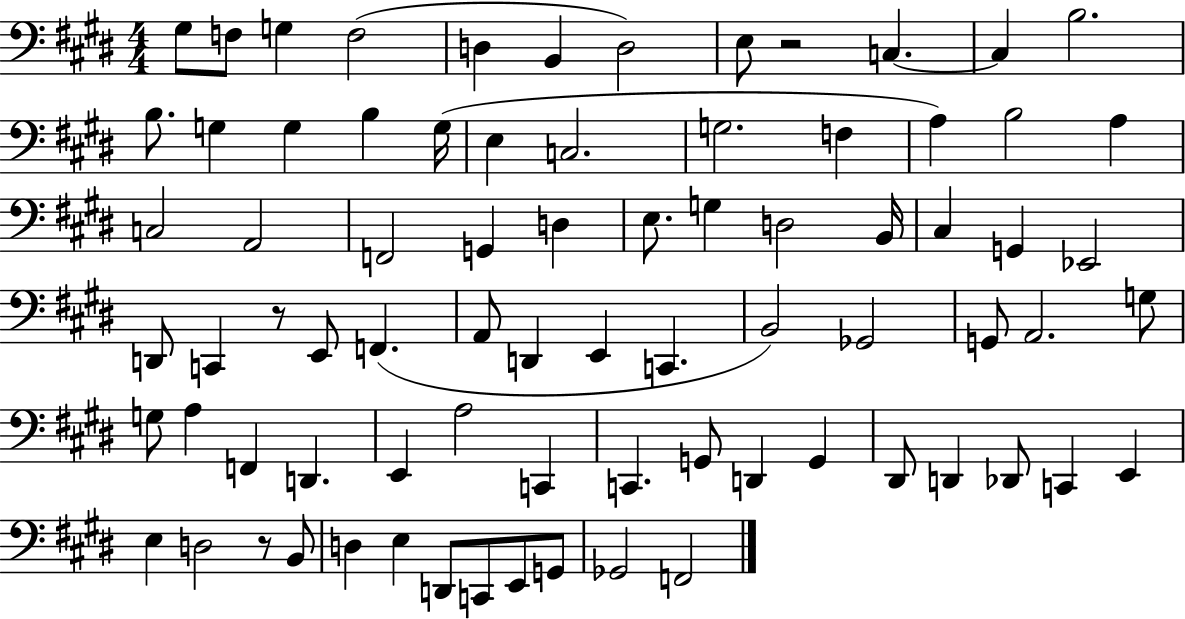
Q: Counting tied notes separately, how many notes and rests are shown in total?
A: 78